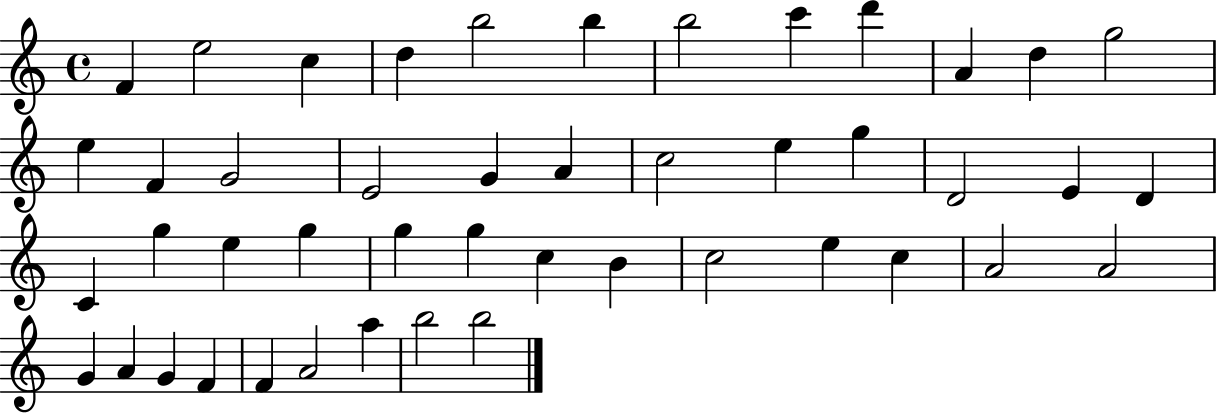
{
  \clef treble
  \time 4/4
  \defaultTimeSignature
  \key c \major
  f'4 e''2 c''4 | d''4 b''2 b''4 | b''2 c'''4 d'''4 | a'4 d''4 g''2 | \break e''4 f'4 g'2 | e'2 g'4 a'4 | c''2 e''4 g''4 | d'2 e'4 d'4 | \break c'4 g''4 e''4 g''4 | g''4 g''4 c''4 b'4 | c''2 e''4 c''4 | a'2 a'2 | \break g'4 a'4 g'4 f'4 | f'4 a'2 a''4 | b''2 b''2 | \bar "|."
}